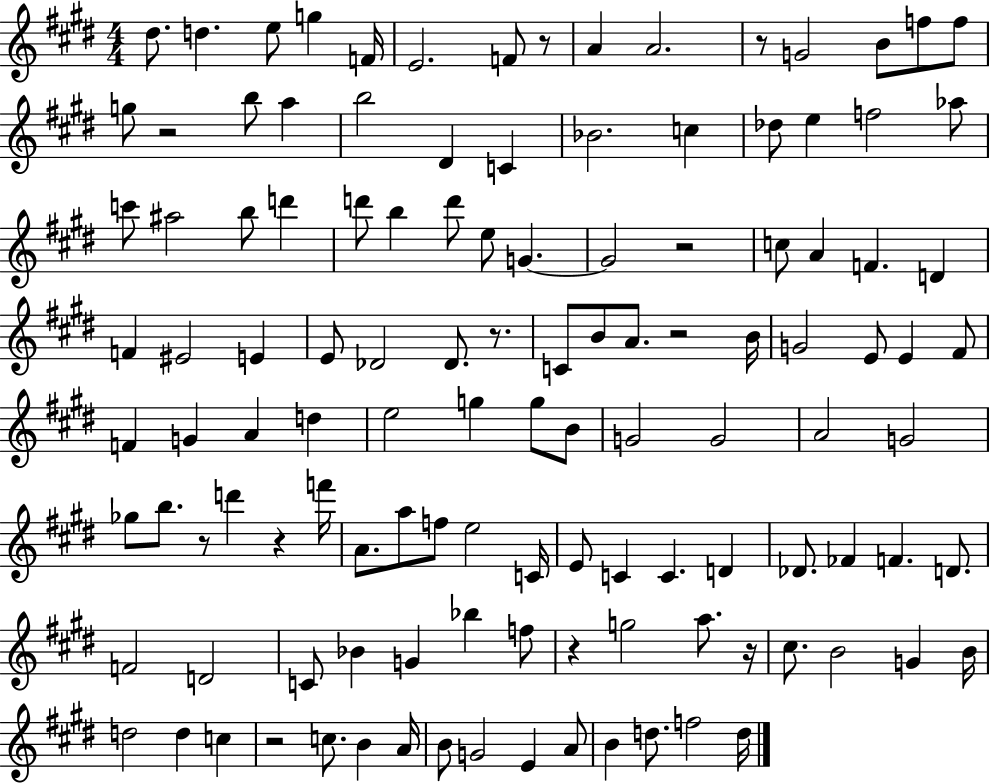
{
  \clef treble
  \numericTimeSignature
  \time 4/4
  \key e \major
  dis''8. d''4. e''8 g''4 f'16 | e'2. f'8 r8 | a'4 a'2. | r8 g'2 b'8 f''8 f''8 | \break g''8 r2 b''8 a''4 | b''2 dis'4 c'4 | bes'2. c''4 | des''8 e''4 f''2 aes''8 | \break c'''8 ais''2 b''8 d'''4 | d'''8 b''4 d'''8 e''8 g'4.~ | g'2 r2 | c''8 a'4 f'4. d'4 | \break f'4 eis'2 e'4 | e'8 des'2 des'8. r8. | c'8 b'8 a'8. r2 b'16 | g'2 e'8 e'4 fis'8 | \break f'4 g'4 a'4 d''4 | e''2 g''4 g''8 b'8 | g'2 g'2 | a'2 g'2 | \break ges''8 b''8. r8 d'''4 r4 f'''16 | a'8. a''8 f''8 e''2 c'16 | e'8 c'4 c'4. d'4 | des'8. fes'4 f'4. d'8. | \break f'2 d'2 | c'8 bes'4 g'4 bes''4 f''8 | r4 g''2 a''8. r16 | cis''8. b'2 g'4 b'16 | \break d''2 d''4 c''4 | r2 c''8. b'4 a'16 | b'8 g'2 e'4 a'8 | b'4 d''8. f''2 d''16 | \break \bar "|."
}